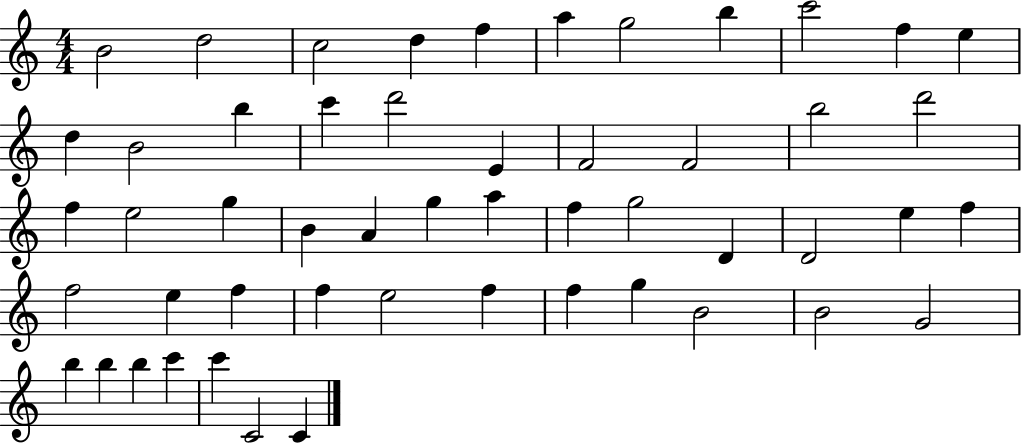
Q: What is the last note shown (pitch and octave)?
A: C4